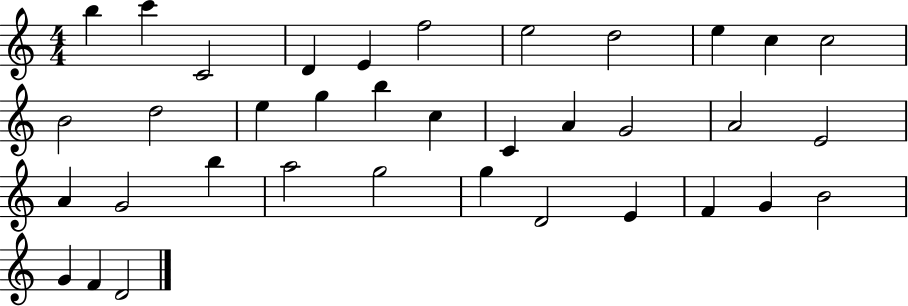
{
  \clef treble
  \numericTimeSignature
  \time 4/4
  \key c \major
  b''4 c'''4 c'2 | d'4 e'4 f''2 | e''2 d''2 | e''4 c''4 c''2 | \break b'2 d''2 | e''4 g''4 b''4 c''4 | c'4 a'4 g'2 | a'2 e'2 | \break a'4 g'2 b''4 | a''2 g''2 | g''4 d'2 e'4 | f'4 g'4 b'2 | \break g'4 f'4 d'2 | \bar "|."
}